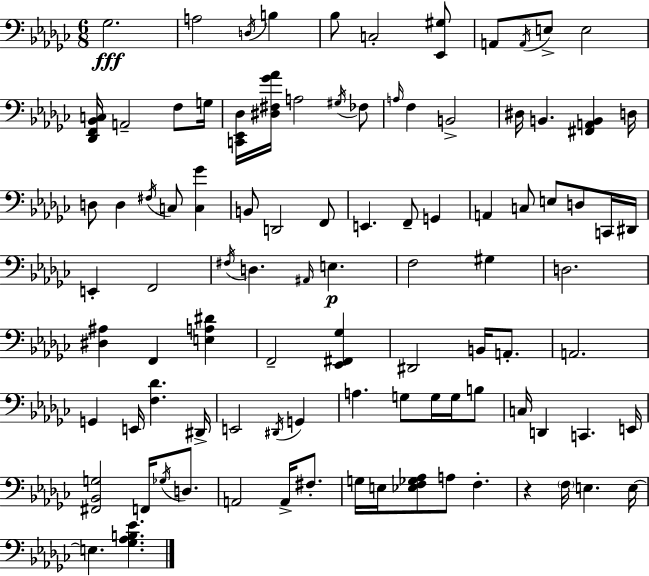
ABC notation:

X:1
T:
M:6/8
L:1/8
K:Ebm clef=bass
!fff!G,6 | =A,4 {/=D,/2} =B,2 | B, .=C,4 [E,,^G,] | =A,, {/=A,,/2} !accent!=E, =E,4 |
[D,,F,,B,,=C,]/2 !tenuto!=A,,4 F, =G,/2 | [=C,,E,,D,]/2 [^D,^F,GA]/2 =A,4 {/^G,/2} _F, | {=A,/2} F,2 !accent!=B,,4 | ^D,/2 =B,,3 [^F,,=A,,=B,,]2 =D,/2 |
=D, =D,2 {/^F,/2} =C, [=C,G]2 | =B,, =D,,4 F,, | =E,,3 !tenuto!F,, =G,,2 | =A,,2 =C, =E, =D, =C,,/2 ^D,,/2 |
.=E,,2 F,,4 | {/^F,/2} =D,3 {^A,,/2} !p!=E,3 | F,4 ^G,2 | =D,6 |
[^D,^A,]2 F,,2 [=E,=A,^D]2 | !tenuto!F,,4 [E,,^F,,G,]2 | ^D,,4 =B,,/2 .=A,,3/2 | =A,,6 |
=G,,2 =E,,/2 [F,D]3 !accent!^D,,/2 | =E,,4 {/^D,,/2} =G,,2 | =A,3 =G, =G,/2 =G,/2 =B, | =C,/2 =D,,2 =C,,3 =E,,/2 |
[^F,,B,,=G,]4 =F,,/2 {/_G,/2} =D,3/2 | =A,,4 !accent!=A,,/2 .^F,3/2 | =G,/2 =E,/2 [_E,F,_G,A,] =A, .F,3 | z2 F,/2 =E,3 =E,/2- |
=E,3 [G,A,=B,_E]3 |]